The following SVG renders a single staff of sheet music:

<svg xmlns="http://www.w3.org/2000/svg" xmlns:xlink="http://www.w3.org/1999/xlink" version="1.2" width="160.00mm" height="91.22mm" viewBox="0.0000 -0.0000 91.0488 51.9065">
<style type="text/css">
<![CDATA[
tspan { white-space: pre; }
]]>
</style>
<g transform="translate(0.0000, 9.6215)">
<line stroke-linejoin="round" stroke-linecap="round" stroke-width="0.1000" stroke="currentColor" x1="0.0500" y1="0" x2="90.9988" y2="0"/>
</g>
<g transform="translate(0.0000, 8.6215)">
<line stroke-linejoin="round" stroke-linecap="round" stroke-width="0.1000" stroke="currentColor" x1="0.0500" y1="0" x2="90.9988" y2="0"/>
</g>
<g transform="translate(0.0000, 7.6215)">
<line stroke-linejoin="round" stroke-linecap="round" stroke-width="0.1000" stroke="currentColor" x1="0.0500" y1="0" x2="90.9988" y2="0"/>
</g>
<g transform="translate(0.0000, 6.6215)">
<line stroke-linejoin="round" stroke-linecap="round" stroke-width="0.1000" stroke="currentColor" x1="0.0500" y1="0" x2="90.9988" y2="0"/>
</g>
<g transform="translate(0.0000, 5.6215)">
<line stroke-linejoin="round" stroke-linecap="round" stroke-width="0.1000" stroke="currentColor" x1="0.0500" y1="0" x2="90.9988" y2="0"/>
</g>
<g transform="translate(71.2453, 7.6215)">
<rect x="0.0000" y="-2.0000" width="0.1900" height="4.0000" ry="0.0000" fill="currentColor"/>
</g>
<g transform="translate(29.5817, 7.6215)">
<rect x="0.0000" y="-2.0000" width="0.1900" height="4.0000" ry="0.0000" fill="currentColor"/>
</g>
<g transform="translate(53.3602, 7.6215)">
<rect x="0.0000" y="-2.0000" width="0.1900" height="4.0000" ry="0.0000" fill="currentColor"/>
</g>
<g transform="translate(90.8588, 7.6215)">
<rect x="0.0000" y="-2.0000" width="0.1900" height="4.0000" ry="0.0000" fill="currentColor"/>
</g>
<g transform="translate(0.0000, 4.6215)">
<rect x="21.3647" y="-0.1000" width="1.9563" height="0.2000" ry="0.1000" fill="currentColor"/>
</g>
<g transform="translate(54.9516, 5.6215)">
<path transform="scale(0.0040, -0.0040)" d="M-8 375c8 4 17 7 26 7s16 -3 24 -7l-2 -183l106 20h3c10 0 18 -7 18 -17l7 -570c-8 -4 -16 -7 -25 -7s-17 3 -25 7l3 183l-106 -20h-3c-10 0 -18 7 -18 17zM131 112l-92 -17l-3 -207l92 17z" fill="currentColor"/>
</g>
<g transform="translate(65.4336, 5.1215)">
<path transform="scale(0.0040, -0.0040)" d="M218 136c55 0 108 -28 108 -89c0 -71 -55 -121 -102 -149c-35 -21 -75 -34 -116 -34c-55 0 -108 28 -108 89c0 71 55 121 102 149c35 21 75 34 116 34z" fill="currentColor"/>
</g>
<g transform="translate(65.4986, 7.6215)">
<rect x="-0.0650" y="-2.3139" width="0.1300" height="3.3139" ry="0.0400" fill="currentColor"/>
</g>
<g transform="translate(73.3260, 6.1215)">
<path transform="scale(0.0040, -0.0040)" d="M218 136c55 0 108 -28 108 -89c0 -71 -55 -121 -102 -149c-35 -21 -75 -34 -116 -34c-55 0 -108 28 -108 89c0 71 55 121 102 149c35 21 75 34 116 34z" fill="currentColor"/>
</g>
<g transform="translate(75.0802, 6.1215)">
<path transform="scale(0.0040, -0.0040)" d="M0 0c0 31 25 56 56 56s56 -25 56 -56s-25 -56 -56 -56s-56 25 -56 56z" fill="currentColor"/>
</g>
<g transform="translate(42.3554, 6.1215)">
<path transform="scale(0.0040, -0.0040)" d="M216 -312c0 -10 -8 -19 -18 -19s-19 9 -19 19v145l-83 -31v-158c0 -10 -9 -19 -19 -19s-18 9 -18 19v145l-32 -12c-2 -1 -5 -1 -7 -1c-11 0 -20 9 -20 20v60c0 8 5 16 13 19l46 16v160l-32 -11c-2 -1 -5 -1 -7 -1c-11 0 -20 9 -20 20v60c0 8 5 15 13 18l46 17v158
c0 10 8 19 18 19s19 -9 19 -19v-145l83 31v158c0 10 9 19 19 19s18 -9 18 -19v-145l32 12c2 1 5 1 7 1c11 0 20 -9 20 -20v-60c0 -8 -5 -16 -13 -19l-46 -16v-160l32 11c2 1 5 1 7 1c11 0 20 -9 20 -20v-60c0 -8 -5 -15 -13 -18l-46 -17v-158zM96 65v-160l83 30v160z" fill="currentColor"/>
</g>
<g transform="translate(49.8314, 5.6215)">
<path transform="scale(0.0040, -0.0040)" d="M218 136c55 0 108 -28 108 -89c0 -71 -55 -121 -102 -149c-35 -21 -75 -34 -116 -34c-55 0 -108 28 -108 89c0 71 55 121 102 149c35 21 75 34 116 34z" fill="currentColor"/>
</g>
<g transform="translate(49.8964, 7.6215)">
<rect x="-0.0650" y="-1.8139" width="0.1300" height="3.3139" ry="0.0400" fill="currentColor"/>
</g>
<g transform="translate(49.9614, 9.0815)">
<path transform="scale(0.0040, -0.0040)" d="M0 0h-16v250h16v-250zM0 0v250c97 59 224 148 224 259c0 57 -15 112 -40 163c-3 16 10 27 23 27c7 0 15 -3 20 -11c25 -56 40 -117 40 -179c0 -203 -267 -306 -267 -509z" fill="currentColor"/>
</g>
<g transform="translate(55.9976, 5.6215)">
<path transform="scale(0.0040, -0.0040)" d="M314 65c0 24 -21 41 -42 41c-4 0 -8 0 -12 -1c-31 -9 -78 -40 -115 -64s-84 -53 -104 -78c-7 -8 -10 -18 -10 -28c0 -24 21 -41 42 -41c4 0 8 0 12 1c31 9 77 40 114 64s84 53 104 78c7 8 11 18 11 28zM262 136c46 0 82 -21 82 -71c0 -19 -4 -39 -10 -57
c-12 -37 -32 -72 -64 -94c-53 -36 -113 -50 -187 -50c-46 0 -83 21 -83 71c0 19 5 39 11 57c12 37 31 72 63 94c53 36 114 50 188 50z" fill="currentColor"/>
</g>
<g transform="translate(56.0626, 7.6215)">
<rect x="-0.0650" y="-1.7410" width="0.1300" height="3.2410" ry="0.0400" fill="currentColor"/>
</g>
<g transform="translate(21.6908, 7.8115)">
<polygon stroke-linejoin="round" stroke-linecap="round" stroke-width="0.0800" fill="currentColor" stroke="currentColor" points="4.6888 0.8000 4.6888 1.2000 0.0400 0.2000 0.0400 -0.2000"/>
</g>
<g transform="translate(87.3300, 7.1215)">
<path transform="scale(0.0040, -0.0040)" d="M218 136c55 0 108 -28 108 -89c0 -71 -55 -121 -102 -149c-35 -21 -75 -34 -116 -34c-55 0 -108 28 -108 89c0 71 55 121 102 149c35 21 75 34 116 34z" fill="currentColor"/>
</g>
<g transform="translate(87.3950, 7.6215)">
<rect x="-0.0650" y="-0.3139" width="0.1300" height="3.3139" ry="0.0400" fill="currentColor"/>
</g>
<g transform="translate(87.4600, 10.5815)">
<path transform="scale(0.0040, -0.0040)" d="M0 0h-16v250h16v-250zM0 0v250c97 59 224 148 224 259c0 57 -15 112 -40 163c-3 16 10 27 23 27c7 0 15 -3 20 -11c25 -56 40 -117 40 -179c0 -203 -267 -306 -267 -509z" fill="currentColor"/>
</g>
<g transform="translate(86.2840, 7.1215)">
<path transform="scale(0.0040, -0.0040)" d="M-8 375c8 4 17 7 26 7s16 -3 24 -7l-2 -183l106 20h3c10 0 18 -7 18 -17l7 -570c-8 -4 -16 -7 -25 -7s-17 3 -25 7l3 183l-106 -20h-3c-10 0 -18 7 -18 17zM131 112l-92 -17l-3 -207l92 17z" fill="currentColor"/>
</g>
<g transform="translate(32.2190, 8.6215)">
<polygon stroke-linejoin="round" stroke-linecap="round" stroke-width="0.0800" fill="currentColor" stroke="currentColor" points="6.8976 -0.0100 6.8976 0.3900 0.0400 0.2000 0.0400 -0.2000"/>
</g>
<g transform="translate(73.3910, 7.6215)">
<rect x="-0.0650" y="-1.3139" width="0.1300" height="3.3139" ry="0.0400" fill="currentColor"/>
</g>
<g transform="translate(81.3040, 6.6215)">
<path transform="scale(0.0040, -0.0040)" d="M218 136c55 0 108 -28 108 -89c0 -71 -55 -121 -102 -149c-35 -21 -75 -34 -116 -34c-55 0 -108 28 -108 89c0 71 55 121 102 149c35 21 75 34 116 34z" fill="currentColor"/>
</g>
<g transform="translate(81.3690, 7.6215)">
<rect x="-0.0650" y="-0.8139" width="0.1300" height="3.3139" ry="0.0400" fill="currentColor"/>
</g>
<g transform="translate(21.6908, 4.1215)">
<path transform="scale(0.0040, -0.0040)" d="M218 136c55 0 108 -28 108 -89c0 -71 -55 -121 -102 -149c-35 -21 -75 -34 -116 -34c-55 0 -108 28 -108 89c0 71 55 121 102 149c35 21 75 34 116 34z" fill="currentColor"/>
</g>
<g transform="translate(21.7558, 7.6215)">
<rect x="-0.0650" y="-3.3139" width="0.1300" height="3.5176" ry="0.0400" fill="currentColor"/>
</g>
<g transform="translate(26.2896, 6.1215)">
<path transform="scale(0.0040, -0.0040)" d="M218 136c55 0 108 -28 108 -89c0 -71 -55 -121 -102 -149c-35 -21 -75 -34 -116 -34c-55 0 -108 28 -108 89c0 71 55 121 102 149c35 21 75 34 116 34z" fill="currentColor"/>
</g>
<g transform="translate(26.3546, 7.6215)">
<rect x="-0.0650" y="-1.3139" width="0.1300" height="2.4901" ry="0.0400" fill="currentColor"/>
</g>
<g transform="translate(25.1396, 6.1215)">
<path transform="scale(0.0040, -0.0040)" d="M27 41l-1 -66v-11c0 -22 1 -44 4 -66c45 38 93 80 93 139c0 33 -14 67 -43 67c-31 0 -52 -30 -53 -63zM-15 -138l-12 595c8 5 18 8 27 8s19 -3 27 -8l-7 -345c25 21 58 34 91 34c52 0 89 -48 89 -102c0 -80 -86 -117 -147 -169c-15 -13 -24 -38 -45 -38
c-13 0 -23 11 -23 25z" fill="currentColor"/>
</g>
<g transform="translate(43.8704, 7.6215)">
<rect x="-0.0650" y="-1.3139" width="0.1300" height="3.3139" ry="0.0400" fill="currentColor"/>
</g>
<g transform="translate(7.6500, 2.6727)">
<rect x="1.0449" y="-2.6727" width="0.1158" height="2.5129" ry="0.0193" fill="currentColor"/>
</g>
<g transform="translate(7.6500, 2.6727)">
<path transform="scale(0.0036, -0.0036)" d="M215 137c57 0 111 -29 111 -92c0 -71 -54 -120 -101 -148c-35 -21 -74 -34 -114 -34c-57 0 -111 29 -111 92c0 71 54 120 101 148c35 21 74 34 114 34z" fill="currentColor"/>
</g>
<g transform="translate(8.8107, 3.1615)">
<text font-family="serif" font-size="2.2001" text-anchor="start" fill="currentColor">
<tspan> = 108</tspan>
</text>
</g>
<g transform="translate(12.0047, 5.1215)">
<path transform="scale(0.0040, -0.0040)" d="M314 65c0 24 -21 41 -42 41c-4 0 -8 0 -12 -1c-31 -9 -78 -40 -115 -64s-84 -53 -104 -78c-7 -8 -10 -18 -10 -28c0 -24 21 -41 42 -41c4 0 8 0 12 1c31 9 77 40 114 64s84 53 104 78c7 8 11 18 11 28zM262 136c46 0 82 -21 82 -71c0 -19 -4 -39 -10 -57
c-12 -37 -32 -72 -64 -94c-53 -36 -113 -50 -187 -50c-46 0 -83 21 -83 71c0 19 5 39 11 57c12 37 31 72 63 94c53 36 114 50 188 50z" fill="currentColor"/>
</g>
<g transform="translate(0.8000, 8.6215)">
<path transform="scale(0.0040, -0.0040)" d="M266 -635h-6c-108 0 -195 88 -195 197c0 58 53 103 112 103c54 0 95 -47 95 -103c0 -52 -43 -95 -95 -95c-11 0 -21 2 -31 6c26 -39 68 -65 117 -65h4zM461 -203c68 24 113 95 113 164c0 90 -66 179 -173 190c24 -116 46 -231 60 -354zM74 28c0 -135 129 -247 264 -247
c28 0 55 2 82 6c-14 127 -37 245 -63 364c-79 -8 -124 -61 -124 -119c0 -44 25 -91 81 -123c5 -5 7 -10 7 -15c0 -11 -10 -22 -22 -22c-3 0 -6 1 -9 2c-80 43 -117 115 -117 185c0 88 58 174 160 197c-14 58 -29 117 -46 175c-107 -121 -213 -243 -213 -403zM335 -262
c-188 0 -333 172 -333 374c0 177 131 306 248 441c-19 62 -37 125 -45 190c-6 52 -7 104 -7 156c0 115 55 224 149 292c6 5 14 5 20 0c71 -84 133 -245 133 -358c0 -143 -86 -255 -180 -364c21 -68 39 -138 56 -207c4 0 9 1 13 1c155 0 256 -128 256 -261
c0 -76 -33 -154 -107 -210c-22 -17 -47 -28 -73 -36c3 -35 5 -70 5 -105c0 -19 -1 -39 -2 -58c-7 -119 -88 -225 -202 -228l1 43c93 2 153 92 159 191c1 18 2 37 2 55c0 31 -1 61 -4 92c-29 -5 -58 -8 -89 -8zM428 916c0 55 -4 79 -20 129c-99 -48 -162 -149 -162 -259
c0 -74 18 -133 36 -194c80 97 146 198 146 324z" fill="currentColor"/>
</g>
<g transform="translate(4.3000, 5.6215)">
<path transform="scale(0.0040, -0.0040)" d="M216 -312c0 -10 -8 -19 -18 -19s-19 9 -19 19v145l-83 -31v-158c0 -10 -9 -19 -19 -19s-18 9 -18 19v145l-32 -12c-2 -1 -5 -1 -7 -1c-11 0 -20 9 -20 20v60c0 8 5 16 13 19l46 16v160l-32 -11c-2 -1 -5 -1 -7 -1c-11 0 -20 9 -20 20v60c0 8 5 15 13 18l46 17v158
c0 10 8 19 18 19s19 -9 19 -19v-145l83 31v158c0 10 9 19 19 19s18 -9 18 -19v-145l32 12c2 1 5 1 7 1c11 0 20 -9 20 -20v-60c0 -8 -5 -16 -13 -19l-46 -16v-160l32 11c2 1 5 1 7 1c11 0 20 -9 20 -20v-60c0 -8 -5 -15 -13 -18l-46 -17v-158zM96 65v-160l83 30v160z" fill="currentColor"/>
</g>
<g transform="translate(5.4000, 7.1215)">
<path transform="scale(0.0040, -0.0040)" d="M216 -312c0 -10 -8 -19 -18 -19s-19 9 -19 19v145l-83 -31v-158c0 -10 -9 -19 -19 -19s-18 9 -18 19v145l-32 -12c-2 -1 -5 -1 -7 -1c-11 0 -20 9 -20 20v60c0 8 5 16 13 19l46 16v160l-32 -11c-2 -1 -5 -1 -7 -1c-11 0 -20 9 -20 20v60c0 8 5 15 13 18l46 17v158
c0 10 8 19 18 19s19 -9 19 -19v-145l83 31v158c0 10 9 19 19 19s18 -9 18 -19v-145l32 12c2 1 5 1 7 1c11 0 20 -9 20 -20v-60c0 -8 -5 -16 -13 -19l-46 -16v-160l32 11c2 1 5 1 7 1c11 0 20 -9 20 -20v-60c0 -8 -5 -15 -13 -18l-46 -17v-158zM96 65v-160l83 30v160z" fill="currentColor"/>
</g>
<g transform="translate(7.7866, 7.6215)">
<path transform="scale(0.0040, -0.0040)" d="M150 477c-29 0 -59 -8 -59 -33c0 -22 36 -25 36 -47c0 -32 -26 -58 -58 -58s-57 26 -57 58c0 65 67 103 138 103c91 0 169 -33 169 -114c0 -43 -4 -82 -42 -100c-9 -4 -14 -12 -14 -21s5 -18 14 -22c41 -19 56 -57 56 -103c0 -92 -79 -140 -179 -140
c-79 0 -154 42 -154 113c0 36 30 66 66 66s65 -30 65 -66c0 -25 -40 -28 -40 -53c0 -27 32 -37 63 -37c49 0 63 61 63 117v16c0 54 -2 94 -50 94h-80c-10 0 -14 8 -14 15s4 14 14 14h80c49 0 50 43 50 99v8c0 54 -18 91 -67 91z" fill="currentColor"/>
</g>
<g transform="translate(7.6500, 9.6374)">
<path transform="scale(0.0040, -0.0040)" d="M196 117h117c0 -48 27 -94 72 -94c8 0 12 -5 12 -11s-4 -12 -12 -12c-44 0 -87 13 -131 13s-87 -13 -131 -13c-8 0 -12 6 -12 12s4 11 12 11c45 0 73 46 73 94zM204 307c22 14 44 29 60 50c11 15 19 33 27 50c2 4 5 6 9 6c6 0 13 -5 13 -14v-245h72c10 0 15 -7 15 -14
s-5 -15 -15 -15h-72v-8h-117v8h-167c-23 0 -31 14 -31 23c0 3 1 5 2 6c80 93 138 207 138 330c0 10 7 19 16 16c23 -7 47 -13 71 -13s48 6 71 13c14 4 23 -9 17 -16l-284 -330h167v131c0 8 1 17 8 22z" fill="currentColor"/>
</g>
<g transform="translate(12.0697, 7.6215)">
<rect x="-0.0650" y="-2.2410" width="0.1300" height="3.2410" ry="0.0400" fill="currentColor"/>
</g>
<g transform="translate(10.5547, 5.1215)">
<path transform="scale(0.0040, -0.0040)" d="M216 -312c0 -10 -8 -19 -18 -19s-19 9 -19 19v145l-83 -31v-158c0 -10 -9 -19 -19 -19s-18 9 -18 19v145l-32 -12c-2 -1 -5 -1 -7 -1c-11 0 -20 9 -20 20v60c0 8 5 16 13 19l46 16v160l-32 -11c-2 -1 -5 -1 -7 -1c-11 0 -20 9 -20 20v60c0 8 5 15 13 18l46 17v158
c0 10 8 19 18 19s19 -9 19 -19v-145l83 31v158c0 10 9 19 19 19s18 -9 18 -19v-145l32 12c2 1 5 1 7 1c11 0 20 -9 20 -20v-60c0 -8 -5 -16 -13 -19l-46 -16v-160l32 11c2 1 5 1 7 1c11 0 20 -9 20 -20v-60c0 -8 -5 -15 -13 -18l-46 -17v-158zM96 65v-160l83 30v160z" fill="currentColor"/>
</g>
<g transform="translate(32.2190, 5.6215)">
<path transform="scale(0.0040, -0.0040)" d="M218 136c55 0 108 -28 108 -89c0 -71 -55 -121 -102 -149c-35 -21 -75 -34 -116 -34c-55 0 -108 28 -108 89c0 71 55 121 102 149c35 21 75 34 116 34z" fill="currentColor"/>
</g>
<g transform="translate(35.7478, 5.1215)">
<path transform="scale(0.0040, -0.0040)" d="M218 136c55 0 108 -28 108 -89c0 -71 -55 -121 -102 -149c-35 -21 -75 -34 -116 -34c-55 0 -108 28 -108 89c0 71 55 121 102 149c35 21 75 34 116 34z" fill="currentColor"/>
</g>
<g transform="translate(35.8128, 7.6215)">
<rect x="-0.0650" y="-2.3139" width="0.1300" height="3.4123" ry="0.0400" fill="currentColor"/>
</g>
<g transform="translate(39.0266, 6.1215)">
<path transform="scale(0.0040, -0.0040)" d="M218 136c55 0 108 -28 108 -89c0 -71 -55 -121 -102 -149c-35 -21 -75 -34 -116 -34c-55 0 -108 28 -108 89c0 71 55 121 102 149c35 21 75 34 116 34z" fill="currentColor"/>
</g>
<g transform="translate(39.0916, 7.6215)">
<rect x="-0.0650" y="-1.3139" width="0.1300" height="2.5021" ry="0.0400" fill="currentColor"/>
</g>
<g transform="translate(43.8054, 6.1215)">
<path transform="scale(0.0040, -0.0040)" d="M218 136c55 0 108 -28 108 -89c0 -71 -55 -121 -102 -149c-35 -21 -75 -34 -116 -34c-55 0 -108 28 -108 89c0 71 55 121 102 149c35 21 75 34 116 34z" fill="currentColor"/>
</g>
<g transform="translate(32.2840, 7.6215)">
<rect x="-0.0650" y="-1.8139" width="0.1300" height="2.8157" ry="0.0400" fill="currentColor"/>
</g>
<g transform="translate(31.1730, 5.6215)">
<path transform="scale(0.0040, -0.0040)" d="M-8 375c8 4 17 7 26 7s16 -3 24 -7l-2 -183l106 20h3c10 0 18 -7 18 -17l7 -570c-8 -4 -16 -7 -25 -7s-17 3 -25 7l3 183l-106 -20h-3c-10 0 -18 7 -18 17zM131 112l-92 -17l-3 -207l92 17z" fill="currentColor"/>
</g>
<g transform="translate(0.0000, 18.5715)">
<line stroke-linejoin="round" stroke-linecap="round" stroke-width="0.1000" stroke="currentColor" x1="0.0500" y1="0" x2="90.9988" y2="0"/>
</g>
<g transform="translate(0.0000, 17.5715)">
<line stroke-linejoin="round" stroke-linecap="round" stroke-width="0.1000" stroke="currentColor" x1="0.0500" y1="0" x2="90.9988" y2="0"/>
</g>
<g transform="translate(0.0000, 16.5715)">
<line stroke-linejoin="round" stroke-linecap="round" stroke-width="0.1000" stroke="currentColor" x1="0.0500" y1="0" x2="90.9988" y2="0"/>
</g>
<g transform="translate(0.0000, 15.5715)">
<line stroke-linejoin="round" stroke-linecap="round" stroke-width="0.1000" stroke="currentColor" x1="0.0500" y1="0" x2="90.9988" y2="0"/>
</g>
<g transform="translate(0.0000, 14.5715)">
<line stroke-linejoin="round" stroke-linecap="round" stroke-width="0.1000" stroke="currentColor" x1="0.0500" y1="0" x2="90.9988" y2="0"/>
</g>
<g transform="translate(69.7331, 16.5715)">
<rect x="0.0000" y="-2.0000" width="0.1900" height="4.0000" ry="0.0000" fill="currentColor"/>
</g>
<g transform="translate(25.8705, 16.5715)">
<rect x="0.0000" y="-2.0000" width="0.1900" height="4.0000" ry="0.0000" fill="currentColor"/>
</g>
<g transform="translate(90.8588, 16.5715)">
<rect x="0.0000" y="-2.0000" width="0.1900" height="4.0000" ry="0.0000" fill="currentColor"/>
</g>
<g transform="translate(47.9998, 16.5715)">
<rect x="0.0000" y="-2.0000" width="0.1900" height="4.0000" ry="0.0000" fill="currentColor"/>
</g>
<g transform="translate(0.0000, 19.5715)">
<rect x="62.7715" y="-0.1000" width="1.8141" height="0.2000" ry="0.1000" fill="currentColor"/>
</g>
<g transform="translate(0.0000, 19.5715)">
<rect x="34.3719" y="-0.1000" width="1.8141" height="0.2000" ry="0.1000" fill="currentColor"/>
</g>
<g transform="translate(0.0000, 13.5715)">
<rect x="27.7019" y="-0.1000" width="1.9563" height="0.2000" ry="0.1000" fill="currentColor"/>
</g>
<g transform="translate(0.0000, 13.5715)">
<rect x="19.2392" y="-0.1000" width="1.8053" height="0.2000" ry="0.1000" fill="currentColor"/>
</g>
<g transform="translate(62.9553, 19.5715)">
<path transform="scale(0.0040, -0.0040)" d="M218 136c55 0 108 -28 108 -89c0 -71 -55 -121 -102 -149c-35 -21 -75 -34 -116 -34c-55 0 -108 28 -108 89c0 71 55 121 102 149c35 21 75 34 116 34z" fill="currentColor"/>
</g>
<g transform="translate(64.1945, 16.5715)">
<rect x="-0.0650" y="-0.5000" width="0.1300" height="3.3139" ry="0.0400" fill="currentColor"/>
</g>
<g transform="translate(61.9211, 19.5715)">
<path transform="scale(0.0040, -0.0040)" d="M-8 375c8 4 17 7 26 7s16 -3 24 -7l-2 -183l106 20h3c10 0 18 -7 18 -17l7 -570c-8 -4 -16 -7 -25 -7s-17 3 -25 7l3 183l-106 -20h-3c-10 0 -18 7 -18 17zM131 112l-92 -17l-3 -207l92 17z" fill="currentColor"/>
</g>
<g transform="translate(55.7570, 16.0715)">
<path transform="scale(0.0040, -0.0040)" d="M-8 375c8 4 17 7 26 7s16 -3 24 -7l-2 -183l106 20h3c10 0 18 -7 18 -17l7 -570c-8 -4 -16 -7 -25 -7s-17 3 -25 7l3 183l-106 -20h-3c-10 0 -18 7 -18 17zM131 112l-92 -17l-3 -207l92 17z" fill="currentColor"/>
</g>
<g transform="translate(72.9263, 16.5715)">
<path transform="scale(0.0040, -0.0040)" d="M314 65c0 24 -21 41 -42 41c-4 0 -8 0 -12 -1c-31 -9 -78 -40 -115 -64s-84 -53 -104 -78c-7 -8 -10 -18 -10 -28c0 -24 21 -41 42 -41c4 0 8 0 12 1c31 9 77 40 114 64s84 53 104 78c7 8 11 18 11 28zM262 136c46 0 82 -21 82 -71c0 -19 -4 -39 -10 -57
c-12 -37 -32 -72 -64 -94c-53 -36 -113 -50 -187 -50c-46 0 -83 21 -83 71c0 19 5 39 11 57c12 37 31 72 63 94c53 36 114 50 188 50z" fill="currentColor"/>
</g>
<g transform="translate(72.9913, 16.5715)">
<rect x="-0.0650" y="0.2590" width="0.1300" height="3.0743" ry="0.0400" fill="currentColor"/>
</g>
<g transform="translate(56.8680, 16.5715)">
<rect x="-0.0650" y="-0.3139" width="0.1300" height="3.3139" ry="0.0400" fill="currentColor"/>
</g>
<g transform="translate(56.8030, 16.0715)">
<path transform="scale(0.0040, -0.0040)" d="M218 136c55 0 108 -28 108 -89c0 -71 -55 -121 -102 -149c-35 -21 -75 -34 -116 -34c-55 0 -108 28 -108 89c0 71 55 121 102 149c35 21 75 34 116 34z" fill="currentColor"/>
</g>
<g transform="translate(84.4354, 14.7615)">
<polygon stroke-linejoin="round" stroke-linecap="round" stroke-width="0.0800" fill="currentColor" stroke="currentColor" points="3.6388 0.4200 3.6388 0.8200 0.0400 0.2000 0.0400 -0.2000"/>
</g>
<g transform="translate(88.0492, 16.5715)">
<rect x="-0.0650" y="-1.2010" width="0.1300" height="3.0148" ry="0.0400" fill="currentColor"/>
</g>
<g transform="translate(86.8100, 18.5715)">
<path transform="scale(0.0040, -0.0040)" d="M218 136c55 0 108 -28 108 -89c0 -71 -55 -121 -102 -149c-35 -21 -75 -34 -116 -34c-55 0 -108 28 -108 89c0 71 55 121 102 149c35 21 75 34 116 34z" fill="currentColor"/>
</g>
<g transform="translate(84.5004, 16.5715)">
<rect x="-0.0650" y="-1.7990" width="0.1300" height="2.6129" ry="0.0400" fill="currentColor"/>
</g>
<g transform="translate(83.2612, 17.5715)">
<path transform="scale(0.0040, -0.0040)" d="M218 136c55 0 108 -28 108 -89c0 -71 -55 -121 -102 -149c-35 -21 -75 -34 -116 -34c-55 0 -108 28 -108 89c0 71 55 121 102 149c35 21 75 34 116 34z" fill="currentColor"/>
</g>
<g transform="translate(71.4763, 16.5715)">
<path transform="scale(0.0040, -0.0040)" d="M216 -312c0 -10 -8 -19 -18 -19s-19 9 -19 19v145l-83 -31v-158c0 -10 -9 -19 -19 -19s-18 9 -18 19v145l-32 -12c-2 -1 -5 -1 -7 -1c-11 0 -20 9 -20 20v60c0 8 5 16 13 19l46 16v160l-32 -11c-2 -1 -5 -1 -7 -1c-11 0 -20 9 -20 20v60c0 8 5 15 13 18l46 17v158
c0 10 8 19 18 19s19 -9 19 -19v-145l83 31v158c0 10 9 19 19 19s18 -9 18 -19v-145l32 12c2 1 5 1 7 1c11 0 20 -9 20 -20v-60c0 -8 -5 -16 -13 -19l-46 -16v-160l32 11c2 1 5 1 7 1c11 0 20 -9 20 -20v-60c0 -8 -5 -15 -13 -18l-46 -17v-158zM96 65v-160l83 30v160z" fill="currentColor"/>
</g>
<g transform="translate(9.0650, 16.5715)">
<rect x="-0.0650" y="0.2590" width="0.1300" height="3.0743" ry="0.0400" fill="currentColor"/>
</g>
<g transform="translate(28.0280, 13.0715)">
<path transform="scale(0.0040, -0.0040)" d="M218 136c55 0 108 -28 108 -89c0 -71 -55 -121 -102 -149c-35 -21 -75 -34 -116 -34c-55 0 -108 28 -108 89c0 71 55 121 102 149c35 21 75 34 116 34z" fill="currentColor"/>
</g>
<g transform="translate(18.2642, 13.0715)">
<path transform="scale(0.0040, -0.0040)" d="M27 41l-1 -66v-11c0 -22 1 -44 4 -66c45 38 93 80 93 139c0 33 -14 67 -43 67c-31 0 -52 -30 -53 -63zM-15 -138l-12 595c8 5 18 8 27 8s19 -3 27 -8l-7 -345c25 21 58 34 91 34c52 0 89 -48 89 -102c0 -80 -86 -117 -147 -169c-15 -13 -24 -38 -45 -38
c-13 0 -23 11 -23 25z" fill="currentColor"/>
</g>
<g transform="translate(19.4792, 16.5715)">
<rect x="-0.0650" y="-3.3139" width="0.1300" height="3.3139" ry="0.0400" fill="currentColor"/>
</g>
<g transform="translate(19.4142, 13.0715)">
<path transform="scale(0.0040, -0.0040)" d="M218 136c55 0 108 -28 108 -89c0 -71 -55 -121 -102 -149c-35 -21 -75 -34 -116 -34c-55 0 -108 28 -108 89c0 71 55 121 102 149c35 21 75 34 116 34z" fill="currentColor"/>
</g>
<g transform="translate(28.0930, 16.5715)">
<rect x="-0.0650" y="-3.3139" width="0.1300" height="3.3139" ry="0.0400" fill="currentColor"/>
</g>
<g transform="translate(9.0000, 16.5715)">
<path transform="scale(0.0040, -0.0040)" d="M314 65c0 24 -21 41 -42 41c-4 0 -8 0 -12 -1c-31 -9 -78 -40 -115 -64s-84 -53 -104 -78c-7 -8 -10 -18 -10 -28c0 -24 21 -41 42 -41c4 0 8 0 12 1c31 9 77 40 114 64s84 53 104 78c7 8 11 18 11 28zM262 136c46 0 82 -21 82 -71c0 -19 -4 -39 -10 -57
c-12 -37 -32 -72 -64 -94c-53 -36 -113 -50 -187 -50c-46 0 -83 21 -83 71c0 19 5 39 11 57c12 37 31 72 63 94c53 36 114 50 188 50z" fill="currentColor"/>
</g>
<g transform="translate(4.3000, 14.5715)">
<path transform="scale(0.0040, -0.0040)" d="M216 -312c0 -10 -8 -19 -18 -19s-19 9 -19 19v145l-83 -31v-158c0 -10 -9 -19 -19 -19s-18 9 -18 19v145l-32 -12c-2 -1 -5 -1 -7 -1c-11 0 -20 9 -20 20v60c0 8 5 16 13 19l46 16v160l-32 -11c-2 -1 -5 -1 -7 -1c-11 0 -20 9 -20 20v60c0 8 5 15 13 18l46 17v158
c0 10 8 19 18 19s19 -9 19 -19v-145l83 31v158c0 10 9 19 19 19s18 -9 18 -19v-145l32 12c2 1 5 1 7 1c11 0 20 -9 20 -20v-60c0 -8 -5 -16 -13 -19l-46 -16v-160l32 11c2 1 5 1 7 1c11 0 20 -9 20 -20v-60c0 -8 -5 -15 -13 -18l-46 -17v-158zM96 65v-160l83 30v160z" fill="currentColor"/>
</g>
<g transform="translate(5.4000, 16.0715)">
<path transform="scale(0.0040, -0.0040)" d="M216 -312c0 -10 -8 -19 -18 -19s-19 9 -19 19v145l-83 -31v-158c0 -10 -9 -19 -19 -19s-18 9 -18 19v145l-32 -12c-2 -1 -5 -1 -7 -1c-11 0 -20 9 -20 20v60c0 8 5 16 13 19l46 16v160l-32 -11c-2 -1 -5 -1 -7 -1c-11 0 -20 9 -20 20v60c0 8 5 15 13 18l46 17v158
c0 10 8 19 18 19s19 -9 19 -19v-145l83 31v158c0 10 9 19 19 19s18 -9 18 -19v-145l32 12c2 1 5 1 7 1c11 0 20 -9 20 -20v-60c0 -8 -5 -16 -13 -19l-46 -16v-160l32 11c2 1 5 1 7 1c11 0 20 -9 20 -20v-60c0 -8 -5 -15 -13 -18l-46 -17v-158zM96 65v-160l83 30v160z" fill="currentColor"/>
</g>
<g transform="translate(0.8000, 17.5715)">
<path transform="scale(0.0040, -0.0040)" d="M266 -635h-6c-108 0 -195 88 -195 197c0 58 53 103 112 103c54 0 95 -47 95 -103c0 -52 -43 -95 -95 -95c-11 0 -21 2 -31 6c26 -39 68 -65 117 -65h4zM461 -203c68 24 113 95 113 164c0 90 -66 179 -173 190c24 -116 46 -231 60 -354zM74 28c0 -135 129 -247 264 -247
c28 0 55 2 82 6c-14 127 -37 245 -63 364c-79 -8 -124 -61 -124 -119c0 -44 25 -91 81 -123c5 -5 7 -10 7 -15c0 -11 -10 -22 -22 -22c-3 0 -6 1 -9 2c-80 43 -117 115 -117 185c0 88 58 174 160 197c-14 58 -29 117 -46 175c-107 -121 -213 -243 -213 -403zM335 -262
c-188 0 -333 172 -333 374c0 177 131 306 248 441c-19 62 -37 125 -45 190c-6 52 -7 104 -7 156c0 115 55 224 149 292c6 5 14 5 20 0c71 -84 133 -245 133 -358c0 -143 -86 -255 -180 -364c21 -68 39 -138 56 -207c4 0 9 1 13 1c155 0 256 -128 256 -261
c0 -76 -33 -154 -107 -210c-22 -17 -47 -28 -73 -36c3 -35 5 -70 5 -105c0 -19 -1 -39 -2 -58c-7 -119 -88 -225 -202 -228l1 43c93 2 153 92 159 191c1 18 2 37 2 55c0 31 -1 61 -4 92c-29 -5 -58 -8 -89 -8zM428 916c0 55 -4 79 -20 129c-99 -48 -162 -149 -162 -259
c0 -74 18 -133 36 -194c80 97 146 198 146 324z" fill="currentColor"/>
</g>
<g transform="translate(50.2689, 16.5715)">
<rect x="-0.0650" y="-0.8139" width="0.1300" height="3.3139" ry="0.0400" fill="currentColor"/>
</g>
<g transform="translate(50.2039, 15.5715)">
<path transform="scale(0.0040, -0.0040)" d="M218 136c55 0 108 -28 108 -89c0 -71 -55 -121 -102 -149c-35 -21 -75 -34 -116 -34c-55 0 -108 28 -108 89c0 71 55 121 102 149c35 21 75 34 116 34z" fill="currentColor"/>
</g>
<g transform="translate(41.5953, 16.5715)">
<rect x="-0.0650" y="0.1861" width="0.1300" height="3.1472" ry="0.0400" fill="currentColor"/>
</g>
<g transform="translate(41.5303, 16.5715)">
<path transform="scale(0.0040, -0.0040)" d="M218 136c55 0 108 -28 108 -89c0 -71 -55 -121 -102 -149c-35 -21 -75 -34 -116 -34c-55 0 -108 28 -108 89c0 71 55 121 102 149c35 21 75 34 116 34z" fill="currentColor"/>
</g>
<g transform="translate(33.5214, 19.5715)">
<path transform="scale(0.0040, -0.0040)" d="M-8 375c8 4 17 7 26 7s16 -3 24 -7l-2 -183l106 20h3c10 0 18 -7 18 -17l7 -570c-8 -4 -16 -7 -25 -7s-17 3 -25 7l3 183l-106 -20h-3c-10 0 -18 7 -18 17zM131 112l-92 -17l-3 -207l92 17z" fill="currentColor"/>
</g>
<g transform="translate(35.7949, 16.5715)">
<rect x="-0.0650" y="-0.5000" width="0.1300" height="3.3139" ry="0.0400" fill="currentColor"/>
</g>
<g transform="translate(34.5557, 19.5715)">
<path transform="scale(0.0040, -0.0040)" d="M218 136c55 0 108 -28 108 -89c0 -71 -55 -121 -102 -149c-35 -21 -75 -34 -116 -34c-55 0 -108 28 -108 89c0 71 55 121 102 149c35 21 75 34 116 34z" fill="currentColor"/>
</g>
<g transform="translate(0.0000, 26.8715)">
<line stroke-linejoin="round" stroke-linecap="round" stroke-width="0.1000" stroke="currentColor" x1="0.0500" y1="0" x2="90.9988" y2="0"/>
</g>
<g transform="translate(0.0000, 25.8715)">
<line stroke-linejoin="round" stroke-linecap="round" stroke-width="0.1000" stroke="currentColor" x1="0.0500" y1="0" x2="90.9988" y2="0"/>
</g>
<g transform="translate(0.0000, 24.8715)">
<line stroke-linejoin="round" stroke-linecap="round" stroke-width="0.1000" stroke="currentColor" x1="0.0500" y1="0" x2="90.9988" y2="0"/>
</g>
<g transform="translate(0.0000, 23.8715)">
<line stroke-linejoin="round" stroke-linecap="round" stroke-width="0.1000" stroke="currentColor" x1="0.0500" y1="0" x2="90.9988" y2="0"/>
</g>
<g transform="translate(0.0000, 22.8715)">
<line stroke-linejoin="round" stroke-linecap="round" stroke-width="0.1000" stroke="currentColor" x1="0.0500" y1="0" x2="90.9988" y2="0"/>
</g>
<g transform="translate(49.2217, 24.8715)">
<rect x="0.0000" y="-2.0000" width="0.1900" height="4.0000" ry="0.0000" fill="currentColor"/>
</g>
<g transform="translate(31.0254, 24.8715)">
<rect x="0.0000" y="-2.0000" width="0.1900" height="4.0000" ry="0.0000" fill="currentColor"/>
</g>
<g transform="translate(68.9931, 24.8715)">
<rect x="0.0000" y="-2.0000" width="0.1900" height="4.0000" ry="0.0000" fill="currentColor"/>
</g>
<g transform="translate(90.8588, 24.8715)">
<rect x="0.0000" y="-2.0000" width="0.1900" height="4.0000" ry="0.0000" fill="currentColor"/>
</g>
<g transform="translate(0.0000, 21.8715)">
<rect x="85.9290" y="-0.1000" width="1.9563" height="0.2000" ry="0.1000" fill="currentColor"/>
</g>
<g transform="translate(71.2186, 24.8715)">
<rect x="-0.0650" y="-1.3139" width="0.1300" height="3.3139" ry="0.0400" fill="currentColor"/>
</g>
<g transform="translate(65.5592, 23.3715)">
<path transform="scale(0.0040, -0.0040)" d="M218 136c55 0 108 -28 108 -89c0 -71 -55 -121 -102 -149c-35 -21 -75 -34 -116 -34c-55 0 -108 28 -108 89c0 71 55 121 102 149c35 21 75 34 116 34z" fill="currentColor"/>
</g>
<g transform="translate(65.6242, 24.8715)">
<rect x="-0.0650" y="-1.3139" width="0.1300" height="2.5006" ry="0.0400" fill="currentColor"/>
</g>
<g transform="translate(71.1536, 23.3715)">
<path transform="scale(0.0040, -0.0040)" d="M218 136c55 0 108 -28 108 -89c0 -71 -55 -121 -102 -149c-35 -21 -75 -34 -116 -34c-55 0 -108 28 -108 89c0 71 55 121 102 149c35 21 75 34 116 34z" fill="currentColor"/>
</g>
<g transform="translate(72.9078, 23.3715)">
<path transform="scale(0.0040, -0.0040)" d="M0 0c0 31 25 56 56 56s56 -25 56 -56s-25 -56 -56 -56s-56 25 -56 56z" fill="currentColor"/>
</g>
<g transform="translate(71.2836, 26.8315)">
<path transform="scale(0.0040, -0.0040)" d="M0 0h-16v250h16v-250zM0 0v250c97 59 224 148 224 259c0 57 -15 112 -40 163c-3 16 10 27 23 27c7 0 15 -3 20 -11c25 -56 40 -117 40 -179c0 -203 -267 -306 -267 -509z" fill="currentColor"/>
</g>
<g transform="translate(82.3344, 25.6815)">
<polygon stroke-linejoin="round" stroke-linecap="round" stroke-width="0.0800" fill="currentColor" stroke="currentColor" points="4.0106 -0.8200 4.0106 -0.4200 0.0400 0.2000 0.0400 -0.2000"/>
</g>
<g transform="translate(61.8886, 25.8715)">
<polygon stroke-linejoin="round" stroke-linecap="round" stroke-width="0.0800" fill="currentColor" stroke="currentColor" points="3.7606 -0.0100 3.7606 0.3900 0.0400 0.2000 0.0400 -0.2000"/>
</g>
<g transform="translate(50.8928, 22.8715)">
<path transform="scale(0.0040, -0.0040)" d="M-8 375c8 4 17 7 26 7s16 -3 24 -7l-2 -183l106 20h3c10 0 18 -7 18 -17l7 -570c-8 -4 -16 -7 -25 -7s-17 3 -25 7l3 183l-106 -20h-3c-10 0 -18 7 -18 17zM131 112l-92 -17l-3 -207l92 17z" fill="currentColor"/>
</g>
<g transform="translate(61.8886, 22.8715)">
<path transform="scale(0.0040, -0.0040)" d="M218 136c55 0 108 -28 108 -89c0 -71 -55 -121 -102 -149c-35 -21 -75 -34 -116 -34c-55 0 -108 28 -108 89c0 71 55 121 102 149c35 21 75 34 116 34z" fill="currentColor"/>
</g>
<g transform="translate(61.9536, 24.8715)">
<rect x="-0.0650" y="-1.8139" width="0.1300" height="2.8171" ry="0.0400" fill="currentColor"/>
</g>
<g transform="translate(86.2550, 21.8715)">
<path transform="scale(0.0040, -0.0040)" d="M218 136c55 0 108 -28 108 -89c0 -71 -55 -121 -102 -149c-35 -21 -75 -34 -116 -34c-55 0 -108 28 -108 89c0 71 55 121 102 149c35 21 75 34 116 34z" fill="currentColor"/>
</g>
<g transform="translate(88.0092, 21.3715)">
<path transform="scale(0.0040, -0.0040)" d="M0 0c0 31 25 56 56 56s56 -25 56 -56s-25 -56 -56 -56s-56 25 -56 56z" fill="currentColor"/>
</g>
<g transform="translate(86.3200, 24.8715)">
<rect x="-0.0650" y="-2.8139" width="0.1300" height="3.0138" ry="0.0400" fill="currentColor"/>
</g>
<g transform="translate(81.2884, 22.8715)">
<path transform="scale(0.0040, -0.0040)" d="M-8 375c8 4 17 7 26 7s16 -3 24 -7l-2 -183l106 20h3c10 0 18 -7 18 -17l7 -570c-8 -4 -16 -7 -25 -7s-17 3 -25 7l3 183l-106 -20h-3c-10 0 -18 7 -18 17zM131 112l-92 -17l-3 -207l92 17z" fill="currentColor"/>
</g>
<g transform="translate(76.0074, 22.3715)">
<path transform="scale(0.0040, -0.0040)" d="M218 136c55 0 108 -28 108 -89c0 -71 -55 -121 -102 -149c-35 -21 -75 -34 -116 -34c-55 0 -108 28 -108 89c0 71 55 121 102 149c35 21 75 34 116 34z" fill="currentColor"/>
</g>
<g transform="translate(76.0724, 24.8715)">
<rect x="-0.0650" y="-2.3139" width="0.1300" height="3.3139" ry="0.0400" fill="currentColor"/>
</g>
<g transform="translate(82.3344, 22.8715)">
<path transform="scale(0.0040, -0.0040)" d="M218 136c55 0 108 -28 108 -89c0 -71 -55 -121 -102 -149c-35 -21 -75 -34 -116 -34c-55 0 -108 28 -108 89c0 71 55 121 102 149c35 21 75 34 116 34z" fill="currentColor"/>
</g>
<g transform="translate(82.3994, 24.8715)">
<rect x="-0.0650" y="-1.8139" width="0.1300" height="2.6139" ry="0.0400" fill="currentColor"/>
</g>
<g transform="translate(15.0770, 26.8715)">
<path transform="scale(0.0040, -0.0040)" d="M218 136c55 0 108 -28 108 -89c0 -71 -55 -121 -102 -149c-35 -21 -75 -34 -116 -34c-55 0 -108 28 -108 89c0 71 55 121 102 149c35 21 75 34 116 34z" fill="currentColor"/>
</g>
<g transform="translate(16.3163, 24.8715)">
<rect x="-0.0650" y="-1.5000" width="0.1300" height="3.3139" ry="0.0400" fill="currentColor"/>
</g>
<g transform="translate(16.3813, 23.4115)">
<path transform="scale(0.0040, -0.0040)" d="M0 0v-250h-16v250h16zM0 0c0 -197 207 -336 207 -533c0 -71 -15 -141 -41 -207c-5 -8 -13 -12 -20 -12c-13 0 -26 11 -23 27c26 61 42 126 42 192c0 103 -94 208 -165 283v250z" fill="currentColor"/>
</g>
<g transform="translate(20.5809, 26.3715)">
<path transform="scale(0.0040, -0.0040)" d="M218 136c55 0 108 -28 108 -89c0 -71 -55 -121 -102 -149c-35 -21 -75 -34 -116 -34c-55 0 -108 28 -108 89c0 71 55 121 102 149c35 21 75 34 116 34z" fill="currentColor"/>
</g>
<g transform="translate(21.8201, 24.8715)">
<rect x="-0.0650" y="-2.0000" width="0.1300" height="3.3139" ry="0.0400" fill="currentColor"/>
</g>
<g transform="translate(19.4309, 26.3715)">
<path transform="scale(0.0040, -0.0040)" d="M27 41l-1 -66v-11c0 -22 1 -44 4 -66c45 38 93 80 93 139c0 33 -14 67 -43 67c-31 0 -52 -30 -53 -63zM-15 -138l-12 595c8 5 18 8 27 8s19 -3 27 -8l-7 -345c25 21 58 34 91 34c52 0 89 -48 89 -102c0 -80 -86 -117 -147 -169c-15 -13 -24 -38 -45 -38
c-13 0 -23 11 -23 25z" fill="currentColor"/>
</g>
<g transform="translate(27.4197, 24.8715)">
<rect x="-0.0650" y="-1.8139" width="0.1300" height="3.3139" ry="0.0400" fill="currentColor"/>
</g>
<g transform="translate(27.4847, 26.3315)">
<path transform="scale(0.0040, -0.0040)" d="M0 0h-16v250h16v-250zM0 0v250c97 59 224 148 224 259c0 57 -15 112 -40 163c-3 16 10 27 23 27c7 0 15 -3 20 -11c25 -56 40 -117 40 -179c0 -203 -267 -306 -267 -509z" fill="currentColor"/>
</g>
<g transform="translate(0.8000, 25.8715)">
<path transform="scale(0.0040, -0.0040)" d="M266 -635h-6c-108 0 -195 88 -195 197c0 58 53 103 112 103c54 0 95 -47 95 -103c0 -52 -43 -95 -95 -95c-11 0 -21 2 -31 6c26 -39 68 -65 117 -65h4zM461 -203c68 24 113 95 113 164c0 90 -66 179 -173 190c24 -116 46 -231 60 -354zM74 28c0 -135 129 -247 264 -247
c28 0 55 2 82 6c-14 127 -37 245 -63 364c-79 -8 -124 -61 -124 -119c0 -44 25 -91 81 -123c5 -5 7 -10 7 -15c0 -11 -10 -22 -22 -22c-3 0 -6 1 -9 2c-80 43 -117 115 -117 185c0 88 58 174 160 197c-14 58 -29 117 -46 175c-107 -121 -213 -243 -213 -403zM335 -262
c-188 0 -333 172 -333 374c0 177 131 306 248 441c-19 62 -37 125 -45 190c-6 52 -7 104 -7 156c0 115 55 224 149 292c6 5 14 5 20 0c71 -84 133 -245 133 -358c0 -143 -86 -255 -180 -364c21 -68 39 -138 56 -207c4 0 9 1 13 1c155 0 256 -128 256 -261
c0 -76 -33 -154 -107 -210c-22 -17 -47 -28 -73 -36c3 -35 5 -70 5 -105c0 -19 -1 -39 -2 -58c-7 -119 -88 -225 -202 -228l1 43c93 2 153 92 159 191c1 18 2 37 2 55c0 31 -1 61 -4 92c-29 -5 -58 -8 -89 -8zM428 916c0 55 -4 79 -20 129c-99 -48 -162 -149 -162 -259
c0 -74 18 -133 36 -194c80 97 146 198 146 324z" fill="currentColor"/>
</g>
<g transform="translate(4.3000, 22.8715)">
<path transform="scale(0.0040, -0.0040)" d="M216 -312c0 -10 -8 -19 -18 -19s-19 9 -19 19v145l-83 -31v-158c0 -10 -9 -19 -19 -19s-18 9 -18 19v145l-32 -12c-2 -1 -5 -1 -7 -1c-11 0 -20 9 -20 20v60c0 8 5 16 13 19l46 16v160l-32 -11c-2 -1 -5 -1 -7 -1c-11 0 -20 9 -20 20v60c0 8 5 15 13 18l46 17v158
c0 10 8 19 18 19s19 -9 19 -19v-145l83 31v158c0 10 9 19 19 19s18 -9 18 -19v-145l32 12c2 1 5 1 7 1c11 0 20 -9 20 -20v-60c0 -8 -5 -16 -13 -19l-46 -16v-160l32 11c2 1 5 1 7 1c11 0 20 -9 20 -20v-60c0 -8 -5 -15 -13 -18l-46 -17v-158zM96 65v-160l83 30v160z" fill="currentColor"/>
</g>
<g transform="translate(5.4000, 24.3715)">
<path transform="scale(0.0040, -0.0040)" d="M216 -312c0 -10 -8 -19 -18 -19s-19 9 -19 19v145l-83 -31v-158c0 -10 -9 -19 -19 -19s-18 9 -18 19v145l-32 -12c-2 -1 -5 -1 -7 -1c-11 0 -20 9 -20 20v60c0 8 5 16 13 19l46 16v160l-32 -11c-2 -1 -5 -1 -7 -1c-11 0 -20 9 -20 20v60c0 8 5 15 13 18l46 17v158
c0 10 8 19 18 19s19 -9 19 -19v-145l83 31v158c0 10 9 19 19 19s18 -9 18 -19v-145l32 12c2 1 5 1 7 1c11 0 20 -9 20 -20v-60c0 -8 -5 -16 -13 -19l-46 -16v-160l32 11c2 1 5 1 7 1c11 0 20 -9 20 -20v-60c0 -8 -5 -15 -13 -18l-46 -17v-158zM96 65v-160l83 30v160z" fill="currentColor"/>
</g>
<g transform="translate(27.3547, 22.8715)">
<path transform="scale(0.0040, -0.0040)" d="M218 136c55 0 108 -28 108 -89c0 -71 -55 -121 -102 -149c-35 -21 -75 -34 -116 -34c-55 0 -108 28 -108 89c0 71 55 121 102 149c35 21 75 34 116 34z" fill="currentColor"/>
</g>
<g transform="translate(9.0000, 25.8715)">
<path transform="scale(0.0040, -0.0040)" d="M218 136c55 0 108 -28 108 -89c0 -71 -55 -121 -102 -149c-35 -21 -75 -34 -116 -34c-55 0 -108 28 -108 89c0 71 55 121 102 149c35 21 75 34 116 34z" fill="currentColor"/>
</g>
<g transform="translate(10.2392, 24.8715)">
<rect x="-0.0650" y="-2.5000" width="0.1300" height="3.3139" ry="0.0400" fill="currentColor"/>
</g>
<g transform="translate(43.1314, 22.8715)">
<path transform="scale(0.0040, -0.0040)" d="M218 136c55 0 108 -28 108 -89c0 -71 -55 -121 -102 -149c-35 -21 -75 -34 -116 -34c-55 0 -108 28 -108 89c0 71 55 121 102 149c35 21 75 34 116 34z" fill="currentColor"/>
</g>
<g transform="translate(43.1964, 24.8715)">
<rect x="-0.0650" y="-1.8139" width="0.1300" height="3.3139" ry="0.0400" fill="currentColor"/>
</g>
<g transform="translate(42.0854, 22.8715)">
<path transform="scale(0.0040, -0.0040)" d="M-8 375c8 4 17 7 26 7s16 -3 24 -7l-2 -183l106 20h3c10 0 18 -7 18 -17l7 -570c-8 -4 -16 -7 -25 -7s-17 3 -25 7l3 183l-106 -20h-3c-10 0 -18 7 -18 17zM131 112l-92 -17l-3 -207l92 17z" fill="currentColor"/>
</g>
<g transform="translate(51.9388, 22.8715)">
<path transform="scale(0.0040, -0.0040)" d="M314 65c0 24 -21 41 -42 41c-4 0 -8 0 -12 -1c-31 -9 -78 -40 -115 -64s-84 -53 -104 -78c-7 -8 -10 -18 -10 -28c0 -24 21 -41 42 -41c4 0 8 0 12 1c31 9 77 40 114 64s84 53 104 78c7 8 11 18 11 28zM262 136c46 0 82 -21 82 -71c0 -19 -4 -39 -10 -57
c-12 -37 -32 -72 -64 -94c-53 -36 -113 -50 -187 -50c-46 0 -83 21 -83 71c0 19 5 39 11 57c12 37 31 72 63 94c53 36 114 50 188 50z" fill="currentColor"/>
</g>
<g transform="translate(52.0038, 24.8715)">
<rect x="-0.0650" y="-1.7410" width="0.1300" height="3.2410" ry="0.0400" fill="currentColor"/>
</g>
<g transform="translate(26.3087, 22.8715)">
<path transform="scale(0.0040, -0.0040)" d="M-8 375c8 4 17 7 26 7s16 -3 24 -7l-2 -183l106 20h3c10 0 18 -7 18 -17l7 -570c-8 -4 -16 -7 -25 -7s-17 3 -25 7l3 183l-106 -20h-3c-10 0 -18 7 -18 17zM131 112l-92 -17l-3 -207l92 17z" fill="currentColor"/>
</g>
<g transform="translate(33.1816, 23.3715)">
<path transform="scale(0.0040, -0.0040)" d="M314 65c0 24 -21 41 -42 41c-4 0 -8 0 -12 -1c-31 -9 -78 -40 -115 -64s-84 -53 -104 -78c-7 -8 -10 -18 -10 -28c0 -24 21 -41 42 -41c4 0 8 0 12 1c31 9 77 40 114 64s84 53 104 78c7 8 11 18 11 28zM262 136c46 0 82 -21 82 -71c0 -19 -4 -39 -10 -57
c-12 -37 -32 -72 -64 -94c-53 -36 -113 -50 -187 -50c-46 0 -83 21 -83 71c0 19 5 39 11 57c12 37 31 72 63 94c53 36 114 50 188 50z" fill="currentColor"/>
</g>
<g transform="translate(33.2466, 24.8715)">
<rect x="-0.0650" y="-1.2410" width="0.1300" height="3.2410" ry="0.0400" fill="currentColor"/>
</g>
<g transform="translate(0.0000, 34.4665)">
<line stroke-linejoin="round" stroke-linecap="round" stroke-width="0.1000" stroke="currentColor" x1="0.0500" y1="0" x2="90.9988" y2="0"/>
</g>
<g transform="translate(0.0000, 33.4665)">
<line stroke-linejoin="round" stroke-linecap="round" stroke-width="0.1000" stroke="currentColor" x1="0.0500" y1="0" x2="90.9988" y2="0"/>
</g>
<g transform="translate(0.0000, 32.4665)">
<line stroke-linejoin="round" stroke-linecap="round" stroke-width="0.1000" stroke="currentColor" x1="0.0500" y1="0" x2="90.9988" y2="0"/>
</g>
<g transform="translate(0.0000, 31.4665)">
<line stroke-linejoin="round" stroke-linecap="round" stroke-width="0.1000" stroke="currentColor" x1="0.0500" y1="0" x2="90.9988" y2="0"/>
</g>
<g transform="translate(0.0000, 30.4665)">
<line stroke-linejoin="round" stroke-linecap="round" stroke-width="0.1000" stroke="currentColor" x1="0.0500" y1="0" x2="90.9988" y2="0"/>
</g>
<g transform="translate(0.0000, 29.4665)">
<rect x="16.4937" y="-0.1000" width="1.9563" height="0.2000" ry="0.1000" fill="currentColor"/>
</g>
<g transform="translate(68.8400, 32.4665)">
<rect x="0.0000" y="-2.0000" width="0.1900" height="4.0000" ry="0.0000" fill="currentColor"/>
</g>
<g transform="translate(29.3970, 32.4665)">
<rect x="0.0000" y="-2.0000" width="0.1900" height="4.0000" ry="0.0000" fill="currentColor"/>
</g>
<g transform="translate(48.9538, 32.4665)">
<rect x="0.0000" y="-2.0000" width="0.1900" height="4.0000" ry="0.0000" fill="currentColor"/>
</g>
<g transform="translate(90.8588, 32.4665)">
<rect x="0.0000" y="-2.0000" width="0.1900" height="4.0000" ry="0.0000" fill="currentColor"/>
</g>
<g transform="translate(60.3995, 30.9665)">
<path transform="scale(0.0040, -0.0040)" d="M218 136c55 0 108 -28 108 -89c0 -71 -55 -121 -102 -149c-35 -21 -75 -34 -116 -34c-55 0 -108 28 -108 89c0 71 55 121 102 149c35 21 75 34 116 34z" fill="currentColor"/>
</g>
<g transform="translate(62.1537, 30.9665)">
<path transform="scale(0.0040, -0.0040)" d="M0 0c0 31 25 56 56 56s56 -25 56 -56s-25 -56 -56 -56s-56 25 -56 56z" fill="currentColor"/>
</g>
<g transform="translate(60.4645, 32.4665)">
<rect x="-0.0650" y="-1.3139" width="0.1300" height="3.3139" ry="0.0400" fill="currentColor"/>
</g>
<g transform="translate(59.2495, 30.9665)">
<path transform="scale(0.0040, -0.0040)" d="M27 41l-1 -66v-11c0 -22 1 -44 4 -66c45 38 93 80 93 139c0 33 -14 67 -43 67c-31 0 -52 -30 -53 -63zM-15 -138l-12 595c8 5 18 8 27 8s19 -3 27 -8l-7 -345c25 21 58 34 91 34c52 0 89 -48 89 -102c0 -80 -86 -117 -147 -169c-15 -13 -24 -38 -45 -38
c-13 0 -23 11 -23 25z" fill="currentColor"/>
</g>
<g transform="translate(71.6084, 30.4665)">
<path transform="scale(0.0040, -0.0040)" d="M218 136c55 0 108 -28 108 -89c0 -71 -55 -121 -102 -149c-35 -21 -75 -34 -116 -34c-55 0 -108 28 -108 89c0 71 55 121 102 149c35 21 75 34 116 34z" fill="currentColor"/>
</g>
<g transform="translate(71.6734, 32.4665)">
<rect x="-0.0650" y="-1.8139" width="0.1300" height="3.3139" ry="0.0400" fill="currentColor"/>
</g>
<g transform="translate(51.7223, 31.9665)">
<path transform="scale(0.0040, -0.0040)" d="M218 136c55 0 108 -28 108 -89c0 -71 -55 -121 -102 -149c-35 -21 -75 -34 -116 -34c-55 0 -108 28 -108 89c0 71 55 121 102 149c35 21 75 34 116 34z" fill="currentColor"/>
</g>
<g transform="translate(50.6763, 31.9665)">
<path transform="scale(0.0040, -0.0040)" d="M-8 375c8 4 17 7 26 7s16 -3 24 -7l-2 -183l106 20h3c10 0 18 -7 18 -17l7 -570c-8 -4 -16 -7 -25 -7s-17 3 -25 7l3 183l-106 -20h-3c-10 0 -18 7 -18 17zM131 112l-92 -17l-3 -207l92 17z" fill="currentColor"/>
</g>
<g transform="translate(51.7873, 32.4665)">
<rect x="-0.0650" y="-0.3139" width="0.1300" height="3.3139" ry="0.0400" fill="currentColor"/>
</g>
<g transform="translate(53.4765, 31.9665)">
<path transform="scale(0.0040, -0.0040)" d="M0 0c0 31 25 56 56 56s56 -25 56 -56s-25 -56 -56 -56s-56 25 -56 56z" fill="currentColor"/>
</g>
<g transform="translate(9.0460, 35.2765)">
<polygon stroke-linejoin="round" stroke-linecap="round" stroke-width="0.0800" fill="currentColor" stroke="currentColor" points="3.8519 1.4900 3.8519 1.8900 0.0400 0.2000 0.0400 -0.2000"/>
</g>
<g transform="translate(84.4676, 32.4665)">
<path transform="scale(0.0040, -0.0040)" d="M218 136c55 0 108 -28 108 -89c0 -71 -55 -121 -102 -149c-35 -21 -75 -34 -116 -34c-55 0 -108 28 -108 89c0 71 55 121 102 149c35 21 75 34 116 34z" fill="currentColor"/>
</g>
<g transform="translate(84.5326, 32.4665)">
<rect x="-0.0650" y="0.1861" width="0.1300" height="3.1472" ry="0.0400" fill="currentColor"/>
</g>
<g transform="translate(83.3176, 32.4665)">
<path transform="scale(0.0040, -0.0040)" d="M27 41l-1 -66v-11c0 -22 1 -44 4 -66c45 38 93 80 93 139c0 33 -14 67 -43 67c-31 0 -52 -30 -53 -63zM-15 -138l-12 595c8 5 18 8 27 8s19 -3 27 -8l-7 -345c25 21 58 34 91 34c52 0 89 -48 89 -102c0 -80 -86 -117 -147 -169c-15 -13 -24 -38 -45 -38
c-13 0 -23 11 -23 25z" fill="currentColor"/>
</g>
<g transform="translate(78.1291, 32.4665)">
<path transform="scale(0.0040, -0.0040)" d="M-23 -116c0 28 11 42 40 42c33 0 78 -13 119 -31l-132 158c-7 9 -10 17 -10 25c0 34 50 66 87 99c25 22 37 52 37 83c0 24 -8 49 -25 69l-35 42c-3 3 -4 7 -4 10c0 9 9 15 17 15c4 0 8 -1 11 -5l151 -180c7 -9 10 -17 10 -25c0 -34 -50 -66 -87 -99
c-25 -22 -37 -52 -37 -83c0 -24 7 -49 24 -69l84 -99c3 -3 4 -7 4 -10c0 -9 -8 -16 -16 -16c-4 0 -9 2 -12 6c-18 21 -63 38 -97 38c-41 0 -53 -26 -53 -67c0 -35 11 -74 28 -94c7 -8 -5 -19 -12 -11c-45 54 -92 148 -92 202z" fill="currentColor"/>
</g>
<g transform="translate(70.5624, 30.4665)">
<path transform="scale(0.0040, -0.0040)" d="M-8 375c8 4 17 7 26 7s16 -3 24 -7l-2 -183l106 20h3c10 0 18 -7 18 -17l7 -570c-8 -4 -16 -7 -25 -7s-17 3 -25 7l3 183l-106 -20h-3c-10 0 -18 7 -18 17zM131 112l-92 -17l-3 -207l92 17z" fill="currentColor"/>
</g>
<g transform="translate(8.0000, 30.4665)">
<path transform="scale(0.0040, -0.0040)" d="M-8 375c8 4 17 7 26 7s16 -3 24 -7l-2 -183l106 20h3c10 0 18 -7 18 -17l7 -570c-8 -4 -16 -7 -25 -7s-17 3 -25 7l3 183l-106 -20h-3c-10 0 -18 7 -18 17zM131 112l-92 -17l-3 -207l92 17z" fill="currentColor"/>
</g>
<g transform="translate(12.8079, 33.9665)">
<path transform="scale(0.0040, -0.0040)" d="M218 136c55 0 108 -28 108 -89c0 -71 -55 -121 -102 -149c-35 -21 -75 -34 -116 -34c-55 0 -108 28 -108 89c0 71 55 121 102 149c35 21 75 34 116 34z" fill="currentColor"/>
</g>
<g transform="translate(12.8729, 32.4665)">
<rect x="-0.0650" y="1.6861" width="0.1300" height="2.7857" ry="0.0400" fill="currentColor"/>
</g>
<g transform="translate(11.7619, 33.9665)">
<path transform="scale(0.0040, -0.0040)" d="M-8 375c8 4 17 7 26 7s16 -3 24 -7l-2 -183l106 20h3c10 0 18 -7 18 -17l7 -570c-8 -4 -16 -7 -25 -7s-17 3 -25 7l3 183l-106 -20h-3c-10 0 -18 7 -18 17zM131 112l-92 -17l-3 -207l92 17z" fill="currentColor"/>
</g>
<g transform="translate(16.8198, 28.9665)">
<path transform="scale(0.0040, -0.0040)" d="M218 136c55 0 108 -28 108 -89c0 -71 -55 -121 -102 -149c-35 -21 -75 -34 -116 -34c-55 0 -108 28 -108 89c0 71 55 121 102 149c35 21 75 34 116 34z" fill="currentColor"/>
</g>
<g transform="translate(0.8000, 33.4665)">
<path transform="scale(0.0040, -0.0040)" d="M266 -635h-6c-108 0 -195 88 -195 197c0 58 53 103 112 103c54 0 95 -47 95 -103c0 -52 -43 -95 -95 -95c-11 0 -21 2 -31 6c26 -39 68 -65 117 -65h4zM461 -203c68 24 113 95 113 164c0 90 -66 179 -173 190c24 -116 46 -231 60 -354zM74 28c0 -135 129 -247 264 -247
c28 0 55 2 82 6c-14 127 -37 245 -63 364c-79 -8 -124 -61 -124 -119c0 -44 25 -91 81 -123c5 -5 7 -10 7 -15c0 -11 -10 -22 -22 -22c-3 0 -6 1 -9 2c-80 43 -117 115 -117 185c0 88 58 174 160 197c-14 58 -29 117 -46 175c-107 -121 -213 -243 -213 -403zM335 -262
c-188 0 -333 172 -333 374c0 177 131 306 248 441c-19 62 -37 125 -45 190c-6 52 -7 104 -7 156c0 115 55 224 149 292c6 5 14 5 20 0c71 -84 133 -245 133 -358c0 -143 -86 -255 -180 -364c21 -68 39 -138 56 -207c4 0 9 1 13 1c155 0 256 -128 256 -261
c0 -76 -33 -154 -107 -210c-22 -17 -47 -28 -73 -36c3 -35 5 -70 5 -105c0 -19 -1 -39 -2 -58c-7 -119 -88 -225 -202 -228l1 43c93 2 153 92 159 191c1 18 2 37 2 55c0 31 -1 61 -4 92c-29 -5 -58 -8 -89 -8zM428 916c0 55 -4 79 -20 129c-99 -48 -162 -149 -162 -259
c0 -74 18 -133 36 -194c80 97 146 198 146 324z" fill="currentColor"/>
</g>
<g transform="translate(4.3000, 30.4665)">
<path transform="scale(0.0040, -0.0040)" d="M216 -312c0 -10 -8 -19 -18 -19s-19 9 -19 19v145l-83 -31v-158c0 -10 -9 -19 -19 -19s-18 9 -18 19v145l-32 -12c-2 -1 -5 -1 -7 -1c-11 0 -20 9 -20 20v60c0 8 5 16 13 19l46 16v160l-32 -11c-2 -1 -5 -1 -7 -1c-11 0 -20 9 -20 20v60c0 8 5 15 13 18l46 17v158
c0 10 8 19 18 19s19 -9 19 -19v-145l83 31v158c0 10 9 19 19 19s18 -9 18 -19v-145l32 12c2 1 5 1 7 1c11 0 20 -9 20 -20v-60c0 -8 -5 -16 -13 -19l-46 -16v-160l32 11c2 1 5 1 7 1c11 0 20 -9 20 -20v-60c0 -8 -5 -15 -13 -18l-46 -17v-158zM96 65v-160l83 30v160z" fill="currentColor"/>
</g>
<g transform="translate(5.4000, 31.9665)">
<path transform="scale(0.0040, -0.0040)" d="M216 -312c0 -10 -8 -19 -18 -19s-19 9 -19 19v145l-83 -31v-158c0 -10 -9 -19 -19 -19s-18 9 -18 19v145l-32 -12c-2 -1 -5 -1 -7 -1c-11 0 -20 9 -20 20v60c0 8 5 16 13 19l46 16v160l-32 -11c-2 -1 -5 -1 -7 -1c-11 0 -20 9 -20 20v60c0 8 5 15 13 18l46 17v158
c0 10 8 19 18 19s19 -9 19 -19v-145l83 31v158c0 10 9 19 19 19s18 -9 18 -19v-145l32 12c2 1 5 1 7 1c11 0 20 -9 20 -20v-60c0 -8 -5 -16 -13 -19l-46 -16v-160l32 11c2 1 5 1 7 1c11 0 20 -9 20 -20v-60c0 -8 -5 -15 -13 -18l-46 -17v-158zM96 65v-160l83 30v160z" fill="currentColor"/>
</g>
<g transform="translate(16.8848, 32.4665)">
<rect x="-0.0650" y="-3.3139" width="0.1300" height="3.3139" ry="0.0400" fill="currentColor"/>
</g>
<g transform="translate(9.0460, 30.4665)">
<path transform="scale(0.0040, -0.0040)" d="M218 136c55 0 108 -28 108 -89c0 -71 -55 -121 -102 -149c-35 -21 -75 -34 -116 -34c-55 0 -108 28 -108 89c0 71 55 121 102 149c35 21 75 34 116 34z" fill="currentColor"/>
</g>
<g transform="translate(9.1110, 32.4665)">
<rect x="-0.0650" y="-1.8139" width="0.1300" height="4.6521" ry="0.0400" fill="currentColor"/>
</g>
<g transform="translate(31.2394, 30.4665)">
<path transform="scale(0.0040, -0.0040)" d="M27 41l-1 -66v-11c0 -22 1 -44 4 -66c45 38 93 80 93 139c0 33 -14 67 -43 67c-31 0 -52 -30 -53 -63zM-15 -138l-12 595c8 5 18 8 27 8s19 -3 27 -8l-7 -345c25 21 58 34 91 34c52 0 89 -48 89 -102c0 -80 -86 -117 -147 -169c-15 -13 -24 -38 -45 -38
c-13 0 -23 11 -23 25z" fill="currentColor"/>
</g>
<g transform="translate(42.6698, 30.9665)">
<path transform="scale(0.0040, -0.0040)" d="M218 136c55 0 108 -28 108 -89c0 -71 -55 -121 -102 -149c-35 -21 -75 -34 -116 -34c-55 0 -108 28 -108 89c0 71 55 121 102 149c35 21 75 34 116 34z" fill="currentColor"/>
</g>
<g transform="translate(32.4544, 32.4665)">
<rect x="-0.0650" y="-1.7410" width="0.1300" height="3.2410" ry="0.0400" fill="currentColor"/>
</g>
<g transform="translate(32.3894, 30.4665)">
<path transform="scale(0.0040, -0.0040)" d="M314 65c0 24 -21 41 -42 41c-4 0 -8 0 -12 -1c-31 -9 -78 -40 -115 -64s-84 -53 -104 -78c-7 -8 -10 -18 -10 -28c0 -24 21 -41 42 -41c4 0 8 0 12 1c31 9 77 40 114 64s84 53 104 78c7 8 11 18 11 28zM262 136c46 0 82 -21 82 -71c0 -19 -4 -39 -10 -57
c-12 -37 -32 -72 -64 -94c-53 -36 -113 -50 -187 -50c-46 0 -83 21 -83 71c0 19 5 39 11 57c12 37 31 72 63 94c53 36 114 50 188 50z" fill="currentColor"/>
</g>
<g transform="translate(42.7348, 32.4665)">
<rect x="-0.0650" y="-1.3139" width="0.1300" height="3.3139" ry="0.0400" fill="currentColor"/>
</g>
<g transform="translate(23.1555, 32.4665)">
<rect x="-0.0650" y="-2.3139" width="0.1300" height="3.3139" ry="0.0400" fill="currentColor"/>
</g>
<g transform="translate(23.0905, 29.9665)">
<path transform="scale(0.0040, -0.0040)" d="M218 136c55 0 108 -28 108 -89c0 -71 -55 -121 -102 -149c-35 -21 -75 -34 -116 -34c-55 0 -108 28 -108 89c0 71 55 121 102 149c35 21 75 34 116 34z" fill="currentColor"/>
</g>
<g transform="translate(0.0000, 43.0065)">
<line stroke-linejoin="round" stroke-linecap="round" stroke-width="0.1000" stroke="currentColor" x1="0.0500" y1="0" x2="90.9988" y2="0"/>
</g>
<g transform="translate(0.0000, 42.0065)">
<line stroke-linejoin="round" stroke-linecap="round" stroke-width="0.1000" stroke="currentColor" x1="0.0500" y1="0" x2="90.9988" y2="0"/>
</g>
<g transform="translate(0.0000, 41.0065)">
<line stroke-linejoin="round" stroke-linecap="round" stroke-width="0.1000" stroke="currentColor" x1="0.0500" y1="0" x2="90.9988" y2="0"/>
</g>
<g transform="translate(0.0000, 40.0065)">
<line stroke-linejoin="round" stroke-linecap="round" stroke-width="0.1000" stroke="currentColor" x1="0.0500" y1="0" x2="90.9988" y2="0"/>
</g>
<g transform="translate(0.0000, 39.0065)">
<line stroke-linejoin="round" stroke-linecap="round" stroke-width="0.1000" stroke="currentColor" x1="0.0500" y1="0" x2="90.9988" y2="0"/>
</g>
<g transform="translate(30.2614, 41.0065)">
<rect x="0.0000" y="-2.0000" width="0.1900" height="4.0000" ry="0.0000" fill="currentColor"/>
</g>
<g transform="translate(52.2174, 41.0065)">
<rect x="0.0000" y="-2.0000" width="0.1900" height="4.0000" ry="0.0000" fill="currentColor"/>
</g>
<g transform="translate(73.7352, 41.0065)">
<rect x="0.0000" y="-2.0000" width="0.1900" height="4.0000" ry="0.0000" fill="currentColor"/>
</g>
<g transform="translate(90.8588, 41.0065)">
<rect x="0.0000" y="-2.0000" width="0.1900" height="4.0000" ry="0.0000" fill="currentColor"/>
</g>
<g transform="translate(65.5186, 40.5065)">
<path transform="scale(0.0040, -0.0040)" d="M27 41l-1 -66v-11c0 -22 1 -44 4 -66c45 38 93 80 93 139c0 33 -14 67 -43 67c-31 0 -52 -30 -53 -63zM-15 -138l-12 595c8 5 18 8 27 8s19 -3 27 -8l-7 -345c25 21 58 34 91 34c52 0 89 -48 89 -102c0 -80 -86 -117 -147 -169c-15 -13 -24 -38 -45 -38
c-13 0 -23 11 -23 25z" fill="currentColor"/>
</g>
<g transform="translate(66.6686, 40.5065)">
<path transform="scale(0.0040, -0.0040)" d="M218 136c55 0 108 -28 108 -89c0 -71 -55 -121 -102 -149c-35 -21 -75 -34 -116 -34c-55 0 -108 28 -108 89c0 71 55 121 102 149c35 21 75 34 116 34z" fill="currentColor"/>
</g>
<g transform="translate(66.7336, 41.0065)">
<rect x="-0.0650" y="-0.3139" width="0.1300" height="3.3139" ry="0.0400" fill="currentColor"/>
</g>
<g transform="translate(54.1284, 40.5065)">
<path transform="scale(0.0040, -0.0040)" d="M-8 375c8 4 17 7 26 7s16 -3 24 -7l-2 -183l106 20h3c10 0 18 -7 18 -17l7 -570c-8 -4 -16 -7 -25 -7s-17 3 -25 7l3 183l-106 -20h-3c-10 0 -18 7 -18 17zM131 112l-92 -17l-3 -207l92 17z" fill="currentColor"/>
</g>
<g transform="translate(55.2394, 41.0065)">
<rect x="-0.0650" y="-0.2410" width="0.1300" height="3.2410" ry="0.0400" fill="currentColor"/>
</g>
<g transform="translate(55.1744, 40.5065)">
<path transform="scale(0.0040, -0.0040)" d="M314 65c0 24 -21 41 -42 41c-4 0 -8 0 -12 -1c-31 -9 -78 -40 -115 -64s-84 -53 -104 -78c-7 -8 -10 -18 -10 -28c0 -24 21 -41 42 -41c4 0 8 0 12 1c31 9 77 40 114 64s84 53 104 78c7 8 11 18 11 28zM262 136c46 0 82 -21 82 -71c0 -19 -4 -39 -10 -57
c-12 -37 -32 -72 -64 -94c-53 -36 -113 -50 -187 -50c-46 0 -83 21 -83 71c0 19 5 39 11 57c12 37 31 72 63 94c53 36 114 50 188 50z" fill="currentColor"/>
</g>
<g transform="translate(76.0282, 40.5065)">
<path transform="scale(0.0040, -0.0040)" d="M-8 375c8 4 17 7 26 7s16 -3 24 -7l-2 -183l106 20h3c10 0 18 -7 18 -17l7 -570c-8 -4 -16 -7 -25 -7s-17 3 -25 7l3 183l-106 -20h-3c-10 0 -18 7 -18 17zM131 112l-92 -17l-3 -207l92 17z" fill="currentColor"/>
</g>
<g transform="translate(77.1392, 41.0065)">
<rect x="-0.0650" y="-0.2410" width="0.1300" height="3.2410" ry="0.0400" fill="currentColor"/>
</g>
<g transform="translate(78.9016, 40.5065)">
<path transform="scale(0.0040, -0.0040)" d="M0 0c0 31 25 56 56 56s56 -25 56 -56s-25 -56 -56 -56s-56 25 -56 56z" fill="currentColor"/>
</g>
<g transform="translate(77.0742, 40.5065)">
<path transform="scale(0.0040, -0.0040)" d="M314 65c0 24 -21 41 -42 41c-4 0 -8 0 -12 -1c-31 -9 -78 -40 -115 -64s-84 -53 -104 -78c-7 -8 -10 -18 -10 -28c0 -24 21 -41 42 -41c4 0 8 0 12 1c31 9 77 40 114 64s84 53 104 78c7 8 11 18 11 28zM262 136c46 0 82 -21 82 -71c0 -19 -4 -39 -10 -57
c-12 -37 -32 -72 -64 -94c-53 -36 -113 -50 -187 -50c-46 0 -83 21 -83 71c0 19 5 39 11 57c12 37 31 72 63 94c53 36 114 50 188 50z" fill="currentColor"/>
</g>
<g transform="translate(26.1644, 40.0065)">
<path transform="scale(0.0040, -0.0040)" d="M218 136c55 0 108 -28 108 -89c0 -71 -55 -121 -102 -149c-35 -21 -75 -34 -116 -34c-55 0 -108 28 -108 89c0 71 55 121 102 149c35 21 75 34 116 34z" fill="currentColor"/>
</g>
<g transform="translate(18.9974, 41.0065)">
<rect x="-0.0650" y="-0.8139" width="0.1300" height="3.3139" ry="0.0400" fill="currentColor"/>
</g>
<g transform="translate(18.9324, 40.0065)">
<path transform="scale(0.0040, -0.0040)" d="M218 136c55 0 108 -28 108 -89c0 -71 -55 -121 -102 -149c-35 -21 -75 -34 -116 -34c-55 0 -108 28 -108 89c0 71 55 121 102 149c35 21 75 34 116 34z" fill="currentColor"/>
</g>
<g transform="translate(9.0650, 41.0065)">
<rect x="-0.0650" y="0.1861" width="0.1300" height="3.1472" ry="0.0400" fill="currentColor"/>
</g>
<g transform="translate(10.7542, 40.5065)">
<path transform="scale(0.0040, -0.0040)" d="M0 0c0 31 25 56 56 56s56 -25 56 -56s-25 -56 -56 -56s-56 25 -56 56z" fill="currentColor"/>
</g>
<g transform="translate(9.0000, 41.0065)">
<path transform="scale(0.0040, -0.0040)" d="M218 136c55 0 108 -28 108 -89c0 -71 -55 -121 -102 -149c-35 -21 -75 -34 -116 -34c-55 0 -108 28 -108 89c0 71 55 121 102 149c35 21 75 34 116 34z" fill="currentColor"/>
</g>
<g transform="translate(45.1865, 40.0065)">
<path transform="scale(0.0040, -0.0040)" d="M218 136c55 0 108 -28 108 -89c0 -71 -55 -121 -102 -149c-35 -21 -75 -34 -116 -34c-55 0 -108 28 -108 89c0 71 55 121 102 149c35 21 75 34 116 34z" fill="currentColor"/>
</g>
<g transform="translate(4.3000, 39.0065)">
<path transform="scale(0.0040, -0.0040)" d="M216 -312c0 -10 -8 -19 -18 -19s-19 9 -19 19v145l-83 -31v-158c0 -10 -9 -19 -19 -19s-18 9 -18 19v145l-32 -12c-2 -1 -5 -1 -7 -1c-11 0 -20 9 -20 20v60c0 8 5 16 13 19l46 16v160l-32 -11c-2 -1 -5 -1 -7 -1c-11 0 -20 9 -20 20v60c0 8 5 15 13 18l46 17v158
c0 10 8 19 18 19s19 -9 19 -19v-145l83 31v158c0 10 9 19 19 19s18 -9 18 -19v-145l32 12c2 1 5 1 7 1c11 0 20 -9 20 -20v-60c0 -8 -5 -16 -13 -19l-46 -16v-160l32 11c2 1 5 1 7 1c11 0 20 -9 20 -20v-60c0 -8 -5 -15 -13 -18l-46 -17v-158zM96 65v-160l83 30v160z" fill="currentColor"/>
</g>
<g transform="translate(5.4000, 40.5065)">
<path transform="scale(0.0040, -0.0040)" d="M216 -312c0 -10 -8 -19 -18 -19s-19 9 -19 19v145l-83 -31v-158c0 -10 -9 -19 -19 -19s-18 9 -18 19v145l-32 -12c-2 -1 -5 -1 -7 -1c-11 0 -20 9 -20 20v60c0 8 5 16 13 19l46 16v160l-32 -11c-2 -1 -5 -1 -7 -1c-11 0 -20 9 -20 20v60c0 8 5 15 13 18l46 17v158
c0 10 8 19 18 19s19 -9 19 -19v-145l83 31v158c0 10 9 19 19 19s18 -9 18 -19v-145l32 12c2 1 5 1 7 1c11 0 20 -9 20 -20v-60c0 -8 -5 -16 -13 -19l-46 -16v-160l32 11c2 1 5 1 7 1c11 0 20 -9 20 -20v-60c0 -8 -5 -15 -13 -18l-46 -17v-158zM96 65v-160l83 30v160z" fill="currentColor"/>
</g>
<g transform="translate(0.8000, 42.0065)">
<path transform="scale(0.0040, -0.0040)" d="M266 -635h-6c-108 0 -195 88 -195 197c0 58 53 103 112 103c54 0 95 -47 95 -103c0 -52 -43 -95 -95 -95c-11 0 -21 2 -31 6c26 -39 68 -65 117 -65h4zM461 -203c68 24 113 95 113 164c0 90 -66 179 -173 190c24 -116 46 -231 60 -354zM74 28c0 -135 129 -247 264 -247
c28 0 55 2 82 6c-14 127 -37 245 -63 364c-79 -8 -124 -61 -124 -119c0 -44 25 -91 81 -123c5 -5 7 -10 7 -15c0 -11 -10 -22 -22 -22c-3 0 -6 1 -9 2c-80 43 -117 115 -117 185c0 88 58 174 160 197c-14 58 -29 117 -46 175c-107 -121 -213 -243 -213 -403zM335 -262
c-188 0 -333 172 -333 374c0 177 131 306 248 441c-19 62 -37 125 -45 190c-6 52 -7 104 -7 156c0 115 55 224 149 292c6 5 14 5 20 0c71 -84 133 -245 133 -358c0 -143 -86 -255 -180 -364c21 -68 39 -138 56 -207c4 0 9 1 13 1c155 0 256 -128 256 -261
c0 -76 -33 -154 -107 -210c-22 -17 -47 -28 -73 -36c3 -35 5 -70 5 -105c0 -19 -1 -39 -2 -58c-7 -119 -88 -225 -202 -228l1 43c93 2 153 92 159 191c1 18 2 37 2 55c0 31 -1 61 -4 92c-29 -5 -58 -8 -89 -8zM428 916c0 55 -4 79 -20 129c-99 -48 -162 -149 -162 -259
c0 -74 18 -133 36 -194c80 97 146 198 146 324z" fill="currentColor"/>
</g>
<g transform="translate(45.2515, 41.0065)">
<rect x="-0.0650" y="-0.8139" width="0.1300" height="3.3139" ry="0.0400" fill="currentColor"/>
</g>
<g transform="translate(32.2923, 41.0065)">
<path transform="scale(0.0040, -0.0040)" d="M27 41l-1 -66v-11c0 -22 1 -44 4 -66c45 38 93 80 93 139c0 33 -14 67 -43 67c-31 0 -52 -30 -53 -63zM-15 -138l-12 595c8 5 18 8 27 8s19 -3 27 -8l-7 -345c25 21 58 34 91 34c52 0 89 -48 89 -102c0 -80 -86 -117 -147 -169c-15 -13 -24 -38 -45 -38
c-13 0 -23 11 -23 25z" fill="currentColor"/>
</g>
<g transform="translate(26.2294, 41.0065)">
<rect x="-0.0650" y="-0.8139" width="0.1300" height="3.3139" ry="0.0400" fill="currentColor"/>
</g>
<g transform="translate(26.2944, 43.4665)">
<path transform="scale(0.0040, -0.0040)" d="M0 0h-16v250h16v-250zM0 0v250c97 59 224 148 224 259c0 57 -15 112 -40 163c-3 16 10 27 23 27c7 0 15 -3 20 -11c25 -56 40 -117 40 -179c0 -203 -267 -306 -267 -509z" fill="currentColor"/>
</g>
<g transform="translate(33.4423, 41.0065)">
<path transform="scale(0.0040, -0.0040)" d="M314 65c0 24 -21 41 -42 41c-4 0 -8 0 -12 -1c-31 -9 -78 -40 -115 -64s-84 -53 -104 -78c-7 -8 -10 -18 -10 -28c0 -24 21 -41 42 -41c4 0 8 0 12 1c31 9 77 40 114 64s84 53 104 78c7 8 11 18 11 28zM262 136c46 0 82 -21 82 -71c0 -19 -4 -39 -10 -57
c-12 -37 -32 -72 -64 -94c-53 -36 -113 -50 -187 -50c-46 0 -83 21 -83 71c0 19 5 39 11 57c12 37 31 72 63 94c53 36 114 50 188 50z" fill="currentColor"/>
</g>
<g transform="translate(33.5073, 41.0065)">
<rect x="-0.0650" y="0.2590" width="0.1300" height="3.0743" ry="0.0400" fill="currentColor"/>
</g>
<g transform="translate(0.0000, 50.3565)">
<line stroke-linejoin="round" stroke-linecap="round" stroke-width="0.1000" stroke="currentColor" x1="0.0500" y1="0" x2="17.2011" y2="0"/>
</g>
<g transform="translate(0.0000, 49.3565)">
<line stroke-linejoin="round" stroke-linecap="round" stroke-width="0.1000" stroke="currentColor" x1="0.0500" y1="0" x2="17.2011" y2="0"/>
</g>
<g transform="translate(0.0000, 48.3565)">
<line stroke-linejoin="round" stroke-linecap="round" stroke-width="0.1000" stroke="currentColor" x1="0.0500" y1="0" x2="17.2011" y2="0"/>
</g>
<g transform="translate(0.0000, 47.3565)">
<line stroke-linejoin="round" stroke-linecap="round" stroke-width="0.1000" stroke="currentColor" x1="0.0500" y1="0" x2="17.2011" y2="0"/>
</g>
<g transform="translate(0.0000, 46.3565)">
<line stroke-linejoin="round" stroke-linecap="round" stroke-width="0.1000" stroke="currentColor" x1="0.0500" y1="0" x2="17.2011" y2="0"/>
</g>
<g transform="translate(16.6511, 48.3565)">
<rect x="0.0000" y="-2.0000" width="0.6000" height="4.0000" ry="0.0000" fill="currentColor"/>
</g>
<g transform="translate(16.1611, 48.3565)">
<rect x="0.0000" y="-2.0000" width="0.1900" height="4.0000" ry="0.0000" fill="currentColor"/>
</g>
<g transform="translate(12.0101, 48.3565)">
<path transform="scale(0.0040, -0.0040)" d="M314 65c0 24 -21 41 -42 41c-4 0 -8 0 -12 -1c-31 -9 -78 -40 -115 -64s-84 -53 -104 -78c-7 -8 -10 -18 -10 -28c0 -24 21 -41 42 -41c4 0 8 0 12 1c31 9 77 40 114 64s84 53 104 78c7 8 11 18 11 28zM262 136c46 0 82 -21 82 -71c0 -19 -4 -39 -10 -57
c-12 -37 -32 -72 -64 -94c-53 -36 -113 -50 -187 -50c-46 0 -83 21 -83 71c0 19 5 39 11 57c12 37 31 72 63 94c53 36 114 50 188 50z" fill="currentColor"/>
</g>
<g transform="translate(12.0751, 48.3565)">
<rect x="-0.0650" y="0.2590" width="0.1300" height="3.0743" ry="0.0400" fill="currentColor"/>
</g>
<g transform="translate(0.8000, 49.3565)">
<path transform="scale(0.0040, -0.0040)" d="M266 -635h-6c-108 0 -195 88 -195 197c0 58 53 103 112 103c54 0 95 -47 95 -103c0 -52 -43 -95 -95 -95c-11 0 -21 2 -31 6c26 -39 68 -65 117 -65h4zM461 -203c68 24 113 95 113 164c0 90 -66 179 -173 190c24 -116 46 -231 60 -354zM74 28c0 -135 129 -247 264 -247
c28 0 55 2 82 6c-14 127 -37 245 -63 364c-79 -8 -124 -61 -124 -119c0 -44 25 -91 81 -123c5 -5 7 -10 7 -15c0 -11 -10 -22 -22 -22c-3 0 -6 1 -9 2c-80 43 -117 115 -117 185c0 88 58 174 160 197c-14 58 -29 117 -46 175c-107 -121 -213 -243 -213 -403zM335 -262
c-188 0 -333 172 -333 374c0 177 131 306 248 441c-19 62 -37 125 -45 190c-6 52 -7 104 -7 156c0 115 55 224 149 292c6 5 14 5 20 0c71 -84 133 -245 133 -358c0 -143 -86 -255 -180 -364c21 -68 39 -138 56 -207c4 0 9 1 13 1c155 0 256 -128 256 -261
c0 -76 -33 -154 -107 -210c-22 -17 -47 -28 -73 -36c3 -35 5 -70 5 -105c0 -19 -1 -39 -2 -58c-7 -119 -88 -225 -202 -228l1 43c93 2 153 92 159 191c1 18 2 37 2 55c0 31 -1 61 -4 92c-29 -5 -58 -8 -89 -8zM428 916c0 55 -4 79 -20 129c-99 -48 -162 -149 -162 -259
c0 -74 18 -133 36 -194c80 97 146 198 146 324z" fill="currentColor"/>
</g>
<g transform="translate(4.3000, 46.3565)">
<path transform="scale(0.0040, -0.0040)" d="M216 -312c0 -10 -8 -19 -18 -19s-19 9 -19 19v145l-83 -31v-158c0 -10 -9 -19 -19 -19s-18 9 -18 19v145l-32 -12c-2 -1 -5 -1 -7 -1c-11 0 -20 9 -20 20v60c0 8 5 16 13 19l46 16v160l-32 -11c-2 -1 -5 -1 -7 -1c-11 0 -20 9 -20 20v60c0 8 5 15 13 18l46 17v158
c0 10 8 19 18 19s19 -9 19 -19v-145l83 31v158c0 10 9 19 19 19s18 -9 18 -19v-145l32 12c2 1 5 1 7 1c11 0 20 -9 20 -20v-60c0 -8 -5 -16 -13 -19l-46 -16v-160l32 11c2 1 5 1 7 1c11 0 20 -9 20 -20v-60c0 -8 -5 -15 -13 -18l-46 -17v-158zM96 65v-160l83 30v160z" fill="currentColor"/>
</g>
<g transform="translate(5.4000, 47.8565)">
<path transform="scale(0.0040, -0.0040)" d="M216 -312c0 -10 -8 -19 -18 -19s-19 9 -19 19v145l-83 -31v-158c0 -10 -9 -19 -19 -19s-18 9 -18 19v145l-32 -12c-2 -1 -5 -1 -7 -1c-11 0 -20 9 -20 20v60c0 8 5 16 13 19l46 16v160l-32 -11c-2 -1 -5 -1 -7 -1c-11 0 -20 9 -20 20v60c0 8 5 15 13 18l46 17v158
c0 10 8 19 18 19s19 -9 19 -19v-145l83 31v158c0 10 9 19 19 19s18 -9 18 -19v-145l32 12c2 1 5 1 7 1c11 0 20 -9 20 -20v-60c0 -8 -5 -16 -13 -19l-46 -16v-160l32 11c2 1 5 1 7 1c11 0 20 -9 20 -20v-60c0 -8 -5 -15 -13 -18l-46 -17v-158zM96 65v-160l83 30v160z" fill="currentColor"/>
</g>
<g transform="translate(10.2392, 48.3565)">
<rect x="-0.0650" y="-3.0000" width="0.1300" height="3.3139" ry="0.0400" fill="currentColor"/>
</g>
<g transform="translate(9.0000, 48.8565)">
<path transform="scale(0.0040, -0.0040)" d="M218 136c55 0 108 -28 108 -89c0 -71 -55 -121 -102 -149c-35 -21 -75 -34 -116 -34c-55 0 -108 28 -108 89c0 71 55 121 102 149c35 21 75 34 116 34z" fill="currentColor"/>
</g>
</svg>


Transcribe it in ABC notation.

X:1
T:
M:3/4
L:1/8
Q:1/4=108
K:D
^g4 b _e | =f g e ^e2 =f | =f4 g2 | e3 d2 =c |
B4 _b2 | b2 =C2 B2 | d2 =c2 =C2 | ^B4 G E |
G2 E _F2 =f | e4 =f2 | =f4 =f e | e3/2 g2 =f a3/2 |
=f =F b2 g2 | _f4 e2 | =c3 _e3 | =f2 z2 _B2 |
B3 d2 d | _B4 d2 | =c4 _c2 | =c6 |
A2 B4 |]